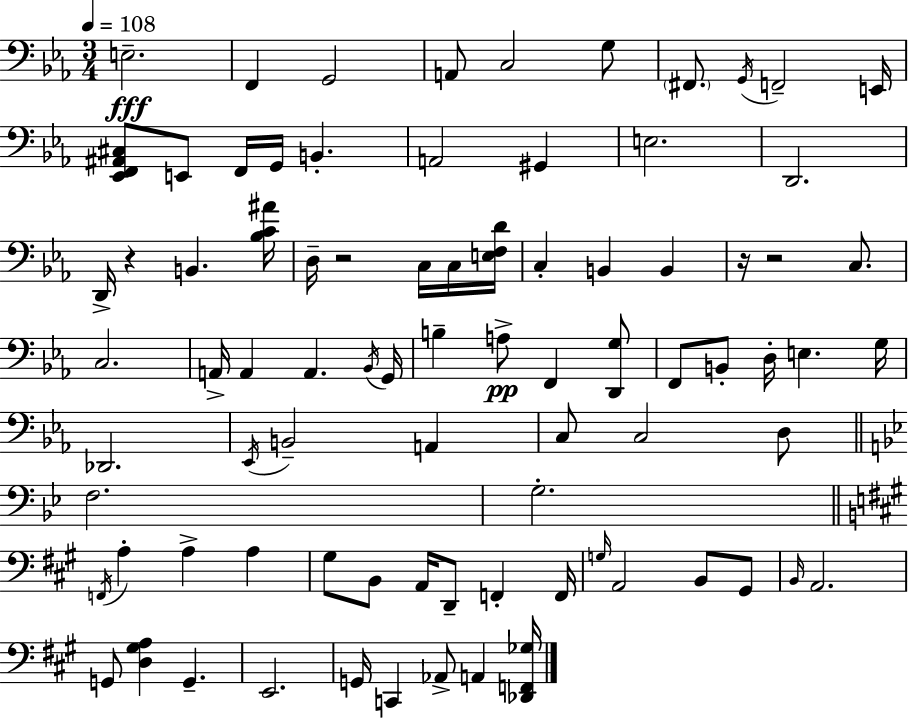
E3/h. F2/q G2/h A2/e C3/h G3/e F#2/e. {G2/s} F2/h E2/s [Eb2,F2,A#2,C#3]/e E2/e F2/s G2/s B2/q. A2/h G#2/q E3/h. D2/h. D2/s R/q B2/q. [Bb3,C4,A#4]/s D3/s R/h C3/s C3/s [E3,F3,D4]/s C3/q B2/q B2/q R/s R/h C3/e. C3/h. A2/s A2/q A2/q. {Bb2/s} G2/s B3/q A3/e F2/q [D2,G3]/e F2/e B2/e D3/s E3/q. G3/s Db2/h. {Eb2/s} B2/h A2/q C3/e C3/h D3/e F3/h. G3/h. {F2/s} A3/q A3/q A3/q G#3/e B2/e A2/s D2/e F2/q F2/s {G3/s} A2/h B2/e G#2/e {B2/s} A2/h. G2/e [D3,G#3,A3]/q G2/q. E2/h. G2/s C2/q Ab2/e A2/q [Db2,F2,Gb3]/s